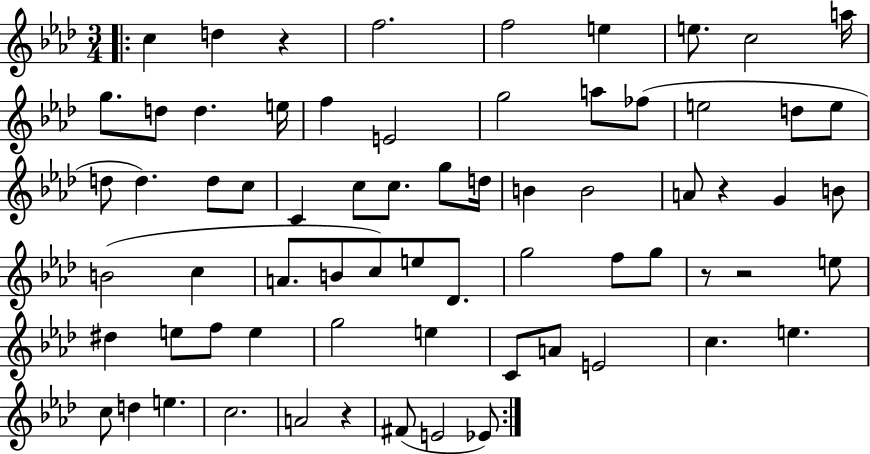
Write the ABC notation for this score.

X:1
T:
M:3/4
L:1/8
K:Ab
|: c2 =d2 z2 | f6 | f4 =e2 | =e3/2 c4 =a/2 |
g3/2 =d =d3 =e/2 | f2 =E4 | g4 =a (_f | =e4 =d =e |
=d =d3) =d c | C2 c c3/2 g =d/2 | =B2 =B4 | =A z2 G2 =B |
(=B4 c2 | =A3/2 =B c) =e D3/2 | g4 f g | z z4 =e |
^d2 =e f =e2 | g4 =e2 | C =A =E4 | c3 =e3 |
c =d2 =e3 | c6 | =A4 z2 | (^F =E4 _E) :|